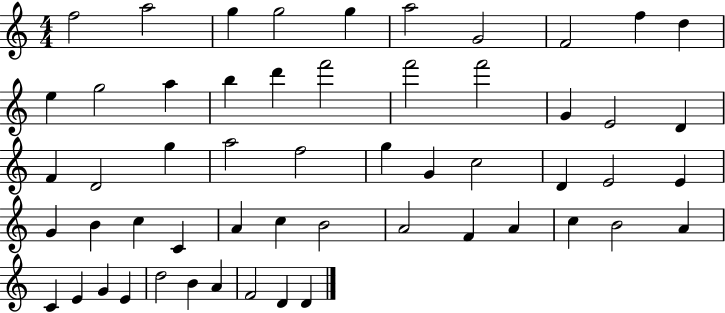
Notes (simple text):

F5/h A5/h G5/q G5/h G5/q A5/h G4/h F4/h F5/q D5/q E5/q G5/h A5/q B5/q D6/q F6/h F6/h F6/h G4/q E4/h D4/q F4/q D4/h G5/q A5/h F5/h G5/q G4/q C5/h D4/q E4/h E4/q G4/q B4/q C5/q C4/q A4/q C5/q B4/h A4/h F4/q A4/q C5/q B4/h A4/q C4/q E4/q G4/q E4/q D5/h B4/q A4/q F4/h D4/q D4/q